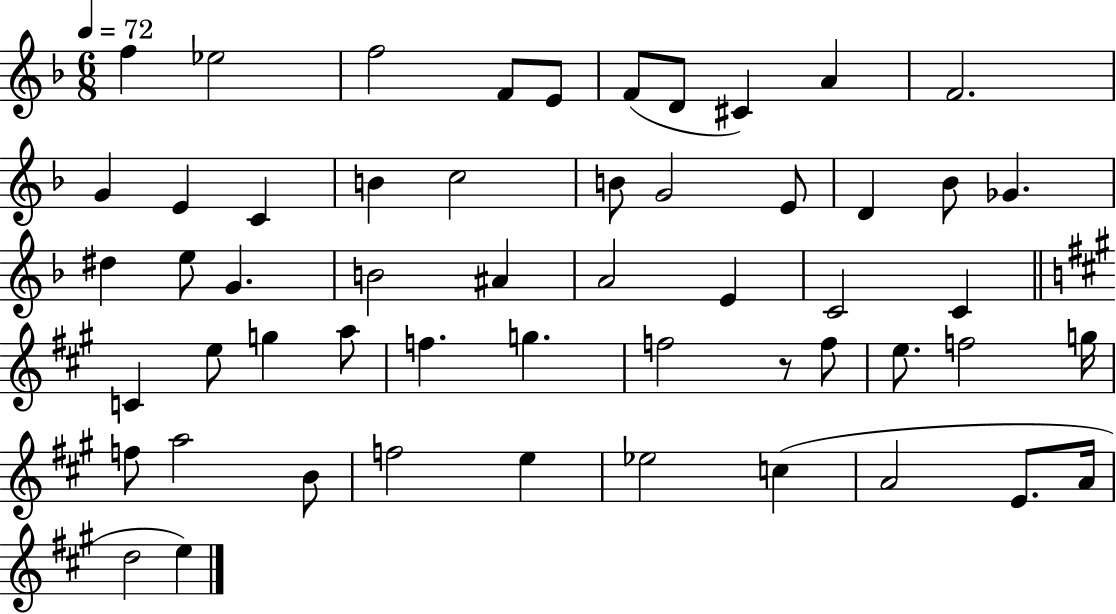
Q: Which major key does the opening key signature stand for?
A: F major